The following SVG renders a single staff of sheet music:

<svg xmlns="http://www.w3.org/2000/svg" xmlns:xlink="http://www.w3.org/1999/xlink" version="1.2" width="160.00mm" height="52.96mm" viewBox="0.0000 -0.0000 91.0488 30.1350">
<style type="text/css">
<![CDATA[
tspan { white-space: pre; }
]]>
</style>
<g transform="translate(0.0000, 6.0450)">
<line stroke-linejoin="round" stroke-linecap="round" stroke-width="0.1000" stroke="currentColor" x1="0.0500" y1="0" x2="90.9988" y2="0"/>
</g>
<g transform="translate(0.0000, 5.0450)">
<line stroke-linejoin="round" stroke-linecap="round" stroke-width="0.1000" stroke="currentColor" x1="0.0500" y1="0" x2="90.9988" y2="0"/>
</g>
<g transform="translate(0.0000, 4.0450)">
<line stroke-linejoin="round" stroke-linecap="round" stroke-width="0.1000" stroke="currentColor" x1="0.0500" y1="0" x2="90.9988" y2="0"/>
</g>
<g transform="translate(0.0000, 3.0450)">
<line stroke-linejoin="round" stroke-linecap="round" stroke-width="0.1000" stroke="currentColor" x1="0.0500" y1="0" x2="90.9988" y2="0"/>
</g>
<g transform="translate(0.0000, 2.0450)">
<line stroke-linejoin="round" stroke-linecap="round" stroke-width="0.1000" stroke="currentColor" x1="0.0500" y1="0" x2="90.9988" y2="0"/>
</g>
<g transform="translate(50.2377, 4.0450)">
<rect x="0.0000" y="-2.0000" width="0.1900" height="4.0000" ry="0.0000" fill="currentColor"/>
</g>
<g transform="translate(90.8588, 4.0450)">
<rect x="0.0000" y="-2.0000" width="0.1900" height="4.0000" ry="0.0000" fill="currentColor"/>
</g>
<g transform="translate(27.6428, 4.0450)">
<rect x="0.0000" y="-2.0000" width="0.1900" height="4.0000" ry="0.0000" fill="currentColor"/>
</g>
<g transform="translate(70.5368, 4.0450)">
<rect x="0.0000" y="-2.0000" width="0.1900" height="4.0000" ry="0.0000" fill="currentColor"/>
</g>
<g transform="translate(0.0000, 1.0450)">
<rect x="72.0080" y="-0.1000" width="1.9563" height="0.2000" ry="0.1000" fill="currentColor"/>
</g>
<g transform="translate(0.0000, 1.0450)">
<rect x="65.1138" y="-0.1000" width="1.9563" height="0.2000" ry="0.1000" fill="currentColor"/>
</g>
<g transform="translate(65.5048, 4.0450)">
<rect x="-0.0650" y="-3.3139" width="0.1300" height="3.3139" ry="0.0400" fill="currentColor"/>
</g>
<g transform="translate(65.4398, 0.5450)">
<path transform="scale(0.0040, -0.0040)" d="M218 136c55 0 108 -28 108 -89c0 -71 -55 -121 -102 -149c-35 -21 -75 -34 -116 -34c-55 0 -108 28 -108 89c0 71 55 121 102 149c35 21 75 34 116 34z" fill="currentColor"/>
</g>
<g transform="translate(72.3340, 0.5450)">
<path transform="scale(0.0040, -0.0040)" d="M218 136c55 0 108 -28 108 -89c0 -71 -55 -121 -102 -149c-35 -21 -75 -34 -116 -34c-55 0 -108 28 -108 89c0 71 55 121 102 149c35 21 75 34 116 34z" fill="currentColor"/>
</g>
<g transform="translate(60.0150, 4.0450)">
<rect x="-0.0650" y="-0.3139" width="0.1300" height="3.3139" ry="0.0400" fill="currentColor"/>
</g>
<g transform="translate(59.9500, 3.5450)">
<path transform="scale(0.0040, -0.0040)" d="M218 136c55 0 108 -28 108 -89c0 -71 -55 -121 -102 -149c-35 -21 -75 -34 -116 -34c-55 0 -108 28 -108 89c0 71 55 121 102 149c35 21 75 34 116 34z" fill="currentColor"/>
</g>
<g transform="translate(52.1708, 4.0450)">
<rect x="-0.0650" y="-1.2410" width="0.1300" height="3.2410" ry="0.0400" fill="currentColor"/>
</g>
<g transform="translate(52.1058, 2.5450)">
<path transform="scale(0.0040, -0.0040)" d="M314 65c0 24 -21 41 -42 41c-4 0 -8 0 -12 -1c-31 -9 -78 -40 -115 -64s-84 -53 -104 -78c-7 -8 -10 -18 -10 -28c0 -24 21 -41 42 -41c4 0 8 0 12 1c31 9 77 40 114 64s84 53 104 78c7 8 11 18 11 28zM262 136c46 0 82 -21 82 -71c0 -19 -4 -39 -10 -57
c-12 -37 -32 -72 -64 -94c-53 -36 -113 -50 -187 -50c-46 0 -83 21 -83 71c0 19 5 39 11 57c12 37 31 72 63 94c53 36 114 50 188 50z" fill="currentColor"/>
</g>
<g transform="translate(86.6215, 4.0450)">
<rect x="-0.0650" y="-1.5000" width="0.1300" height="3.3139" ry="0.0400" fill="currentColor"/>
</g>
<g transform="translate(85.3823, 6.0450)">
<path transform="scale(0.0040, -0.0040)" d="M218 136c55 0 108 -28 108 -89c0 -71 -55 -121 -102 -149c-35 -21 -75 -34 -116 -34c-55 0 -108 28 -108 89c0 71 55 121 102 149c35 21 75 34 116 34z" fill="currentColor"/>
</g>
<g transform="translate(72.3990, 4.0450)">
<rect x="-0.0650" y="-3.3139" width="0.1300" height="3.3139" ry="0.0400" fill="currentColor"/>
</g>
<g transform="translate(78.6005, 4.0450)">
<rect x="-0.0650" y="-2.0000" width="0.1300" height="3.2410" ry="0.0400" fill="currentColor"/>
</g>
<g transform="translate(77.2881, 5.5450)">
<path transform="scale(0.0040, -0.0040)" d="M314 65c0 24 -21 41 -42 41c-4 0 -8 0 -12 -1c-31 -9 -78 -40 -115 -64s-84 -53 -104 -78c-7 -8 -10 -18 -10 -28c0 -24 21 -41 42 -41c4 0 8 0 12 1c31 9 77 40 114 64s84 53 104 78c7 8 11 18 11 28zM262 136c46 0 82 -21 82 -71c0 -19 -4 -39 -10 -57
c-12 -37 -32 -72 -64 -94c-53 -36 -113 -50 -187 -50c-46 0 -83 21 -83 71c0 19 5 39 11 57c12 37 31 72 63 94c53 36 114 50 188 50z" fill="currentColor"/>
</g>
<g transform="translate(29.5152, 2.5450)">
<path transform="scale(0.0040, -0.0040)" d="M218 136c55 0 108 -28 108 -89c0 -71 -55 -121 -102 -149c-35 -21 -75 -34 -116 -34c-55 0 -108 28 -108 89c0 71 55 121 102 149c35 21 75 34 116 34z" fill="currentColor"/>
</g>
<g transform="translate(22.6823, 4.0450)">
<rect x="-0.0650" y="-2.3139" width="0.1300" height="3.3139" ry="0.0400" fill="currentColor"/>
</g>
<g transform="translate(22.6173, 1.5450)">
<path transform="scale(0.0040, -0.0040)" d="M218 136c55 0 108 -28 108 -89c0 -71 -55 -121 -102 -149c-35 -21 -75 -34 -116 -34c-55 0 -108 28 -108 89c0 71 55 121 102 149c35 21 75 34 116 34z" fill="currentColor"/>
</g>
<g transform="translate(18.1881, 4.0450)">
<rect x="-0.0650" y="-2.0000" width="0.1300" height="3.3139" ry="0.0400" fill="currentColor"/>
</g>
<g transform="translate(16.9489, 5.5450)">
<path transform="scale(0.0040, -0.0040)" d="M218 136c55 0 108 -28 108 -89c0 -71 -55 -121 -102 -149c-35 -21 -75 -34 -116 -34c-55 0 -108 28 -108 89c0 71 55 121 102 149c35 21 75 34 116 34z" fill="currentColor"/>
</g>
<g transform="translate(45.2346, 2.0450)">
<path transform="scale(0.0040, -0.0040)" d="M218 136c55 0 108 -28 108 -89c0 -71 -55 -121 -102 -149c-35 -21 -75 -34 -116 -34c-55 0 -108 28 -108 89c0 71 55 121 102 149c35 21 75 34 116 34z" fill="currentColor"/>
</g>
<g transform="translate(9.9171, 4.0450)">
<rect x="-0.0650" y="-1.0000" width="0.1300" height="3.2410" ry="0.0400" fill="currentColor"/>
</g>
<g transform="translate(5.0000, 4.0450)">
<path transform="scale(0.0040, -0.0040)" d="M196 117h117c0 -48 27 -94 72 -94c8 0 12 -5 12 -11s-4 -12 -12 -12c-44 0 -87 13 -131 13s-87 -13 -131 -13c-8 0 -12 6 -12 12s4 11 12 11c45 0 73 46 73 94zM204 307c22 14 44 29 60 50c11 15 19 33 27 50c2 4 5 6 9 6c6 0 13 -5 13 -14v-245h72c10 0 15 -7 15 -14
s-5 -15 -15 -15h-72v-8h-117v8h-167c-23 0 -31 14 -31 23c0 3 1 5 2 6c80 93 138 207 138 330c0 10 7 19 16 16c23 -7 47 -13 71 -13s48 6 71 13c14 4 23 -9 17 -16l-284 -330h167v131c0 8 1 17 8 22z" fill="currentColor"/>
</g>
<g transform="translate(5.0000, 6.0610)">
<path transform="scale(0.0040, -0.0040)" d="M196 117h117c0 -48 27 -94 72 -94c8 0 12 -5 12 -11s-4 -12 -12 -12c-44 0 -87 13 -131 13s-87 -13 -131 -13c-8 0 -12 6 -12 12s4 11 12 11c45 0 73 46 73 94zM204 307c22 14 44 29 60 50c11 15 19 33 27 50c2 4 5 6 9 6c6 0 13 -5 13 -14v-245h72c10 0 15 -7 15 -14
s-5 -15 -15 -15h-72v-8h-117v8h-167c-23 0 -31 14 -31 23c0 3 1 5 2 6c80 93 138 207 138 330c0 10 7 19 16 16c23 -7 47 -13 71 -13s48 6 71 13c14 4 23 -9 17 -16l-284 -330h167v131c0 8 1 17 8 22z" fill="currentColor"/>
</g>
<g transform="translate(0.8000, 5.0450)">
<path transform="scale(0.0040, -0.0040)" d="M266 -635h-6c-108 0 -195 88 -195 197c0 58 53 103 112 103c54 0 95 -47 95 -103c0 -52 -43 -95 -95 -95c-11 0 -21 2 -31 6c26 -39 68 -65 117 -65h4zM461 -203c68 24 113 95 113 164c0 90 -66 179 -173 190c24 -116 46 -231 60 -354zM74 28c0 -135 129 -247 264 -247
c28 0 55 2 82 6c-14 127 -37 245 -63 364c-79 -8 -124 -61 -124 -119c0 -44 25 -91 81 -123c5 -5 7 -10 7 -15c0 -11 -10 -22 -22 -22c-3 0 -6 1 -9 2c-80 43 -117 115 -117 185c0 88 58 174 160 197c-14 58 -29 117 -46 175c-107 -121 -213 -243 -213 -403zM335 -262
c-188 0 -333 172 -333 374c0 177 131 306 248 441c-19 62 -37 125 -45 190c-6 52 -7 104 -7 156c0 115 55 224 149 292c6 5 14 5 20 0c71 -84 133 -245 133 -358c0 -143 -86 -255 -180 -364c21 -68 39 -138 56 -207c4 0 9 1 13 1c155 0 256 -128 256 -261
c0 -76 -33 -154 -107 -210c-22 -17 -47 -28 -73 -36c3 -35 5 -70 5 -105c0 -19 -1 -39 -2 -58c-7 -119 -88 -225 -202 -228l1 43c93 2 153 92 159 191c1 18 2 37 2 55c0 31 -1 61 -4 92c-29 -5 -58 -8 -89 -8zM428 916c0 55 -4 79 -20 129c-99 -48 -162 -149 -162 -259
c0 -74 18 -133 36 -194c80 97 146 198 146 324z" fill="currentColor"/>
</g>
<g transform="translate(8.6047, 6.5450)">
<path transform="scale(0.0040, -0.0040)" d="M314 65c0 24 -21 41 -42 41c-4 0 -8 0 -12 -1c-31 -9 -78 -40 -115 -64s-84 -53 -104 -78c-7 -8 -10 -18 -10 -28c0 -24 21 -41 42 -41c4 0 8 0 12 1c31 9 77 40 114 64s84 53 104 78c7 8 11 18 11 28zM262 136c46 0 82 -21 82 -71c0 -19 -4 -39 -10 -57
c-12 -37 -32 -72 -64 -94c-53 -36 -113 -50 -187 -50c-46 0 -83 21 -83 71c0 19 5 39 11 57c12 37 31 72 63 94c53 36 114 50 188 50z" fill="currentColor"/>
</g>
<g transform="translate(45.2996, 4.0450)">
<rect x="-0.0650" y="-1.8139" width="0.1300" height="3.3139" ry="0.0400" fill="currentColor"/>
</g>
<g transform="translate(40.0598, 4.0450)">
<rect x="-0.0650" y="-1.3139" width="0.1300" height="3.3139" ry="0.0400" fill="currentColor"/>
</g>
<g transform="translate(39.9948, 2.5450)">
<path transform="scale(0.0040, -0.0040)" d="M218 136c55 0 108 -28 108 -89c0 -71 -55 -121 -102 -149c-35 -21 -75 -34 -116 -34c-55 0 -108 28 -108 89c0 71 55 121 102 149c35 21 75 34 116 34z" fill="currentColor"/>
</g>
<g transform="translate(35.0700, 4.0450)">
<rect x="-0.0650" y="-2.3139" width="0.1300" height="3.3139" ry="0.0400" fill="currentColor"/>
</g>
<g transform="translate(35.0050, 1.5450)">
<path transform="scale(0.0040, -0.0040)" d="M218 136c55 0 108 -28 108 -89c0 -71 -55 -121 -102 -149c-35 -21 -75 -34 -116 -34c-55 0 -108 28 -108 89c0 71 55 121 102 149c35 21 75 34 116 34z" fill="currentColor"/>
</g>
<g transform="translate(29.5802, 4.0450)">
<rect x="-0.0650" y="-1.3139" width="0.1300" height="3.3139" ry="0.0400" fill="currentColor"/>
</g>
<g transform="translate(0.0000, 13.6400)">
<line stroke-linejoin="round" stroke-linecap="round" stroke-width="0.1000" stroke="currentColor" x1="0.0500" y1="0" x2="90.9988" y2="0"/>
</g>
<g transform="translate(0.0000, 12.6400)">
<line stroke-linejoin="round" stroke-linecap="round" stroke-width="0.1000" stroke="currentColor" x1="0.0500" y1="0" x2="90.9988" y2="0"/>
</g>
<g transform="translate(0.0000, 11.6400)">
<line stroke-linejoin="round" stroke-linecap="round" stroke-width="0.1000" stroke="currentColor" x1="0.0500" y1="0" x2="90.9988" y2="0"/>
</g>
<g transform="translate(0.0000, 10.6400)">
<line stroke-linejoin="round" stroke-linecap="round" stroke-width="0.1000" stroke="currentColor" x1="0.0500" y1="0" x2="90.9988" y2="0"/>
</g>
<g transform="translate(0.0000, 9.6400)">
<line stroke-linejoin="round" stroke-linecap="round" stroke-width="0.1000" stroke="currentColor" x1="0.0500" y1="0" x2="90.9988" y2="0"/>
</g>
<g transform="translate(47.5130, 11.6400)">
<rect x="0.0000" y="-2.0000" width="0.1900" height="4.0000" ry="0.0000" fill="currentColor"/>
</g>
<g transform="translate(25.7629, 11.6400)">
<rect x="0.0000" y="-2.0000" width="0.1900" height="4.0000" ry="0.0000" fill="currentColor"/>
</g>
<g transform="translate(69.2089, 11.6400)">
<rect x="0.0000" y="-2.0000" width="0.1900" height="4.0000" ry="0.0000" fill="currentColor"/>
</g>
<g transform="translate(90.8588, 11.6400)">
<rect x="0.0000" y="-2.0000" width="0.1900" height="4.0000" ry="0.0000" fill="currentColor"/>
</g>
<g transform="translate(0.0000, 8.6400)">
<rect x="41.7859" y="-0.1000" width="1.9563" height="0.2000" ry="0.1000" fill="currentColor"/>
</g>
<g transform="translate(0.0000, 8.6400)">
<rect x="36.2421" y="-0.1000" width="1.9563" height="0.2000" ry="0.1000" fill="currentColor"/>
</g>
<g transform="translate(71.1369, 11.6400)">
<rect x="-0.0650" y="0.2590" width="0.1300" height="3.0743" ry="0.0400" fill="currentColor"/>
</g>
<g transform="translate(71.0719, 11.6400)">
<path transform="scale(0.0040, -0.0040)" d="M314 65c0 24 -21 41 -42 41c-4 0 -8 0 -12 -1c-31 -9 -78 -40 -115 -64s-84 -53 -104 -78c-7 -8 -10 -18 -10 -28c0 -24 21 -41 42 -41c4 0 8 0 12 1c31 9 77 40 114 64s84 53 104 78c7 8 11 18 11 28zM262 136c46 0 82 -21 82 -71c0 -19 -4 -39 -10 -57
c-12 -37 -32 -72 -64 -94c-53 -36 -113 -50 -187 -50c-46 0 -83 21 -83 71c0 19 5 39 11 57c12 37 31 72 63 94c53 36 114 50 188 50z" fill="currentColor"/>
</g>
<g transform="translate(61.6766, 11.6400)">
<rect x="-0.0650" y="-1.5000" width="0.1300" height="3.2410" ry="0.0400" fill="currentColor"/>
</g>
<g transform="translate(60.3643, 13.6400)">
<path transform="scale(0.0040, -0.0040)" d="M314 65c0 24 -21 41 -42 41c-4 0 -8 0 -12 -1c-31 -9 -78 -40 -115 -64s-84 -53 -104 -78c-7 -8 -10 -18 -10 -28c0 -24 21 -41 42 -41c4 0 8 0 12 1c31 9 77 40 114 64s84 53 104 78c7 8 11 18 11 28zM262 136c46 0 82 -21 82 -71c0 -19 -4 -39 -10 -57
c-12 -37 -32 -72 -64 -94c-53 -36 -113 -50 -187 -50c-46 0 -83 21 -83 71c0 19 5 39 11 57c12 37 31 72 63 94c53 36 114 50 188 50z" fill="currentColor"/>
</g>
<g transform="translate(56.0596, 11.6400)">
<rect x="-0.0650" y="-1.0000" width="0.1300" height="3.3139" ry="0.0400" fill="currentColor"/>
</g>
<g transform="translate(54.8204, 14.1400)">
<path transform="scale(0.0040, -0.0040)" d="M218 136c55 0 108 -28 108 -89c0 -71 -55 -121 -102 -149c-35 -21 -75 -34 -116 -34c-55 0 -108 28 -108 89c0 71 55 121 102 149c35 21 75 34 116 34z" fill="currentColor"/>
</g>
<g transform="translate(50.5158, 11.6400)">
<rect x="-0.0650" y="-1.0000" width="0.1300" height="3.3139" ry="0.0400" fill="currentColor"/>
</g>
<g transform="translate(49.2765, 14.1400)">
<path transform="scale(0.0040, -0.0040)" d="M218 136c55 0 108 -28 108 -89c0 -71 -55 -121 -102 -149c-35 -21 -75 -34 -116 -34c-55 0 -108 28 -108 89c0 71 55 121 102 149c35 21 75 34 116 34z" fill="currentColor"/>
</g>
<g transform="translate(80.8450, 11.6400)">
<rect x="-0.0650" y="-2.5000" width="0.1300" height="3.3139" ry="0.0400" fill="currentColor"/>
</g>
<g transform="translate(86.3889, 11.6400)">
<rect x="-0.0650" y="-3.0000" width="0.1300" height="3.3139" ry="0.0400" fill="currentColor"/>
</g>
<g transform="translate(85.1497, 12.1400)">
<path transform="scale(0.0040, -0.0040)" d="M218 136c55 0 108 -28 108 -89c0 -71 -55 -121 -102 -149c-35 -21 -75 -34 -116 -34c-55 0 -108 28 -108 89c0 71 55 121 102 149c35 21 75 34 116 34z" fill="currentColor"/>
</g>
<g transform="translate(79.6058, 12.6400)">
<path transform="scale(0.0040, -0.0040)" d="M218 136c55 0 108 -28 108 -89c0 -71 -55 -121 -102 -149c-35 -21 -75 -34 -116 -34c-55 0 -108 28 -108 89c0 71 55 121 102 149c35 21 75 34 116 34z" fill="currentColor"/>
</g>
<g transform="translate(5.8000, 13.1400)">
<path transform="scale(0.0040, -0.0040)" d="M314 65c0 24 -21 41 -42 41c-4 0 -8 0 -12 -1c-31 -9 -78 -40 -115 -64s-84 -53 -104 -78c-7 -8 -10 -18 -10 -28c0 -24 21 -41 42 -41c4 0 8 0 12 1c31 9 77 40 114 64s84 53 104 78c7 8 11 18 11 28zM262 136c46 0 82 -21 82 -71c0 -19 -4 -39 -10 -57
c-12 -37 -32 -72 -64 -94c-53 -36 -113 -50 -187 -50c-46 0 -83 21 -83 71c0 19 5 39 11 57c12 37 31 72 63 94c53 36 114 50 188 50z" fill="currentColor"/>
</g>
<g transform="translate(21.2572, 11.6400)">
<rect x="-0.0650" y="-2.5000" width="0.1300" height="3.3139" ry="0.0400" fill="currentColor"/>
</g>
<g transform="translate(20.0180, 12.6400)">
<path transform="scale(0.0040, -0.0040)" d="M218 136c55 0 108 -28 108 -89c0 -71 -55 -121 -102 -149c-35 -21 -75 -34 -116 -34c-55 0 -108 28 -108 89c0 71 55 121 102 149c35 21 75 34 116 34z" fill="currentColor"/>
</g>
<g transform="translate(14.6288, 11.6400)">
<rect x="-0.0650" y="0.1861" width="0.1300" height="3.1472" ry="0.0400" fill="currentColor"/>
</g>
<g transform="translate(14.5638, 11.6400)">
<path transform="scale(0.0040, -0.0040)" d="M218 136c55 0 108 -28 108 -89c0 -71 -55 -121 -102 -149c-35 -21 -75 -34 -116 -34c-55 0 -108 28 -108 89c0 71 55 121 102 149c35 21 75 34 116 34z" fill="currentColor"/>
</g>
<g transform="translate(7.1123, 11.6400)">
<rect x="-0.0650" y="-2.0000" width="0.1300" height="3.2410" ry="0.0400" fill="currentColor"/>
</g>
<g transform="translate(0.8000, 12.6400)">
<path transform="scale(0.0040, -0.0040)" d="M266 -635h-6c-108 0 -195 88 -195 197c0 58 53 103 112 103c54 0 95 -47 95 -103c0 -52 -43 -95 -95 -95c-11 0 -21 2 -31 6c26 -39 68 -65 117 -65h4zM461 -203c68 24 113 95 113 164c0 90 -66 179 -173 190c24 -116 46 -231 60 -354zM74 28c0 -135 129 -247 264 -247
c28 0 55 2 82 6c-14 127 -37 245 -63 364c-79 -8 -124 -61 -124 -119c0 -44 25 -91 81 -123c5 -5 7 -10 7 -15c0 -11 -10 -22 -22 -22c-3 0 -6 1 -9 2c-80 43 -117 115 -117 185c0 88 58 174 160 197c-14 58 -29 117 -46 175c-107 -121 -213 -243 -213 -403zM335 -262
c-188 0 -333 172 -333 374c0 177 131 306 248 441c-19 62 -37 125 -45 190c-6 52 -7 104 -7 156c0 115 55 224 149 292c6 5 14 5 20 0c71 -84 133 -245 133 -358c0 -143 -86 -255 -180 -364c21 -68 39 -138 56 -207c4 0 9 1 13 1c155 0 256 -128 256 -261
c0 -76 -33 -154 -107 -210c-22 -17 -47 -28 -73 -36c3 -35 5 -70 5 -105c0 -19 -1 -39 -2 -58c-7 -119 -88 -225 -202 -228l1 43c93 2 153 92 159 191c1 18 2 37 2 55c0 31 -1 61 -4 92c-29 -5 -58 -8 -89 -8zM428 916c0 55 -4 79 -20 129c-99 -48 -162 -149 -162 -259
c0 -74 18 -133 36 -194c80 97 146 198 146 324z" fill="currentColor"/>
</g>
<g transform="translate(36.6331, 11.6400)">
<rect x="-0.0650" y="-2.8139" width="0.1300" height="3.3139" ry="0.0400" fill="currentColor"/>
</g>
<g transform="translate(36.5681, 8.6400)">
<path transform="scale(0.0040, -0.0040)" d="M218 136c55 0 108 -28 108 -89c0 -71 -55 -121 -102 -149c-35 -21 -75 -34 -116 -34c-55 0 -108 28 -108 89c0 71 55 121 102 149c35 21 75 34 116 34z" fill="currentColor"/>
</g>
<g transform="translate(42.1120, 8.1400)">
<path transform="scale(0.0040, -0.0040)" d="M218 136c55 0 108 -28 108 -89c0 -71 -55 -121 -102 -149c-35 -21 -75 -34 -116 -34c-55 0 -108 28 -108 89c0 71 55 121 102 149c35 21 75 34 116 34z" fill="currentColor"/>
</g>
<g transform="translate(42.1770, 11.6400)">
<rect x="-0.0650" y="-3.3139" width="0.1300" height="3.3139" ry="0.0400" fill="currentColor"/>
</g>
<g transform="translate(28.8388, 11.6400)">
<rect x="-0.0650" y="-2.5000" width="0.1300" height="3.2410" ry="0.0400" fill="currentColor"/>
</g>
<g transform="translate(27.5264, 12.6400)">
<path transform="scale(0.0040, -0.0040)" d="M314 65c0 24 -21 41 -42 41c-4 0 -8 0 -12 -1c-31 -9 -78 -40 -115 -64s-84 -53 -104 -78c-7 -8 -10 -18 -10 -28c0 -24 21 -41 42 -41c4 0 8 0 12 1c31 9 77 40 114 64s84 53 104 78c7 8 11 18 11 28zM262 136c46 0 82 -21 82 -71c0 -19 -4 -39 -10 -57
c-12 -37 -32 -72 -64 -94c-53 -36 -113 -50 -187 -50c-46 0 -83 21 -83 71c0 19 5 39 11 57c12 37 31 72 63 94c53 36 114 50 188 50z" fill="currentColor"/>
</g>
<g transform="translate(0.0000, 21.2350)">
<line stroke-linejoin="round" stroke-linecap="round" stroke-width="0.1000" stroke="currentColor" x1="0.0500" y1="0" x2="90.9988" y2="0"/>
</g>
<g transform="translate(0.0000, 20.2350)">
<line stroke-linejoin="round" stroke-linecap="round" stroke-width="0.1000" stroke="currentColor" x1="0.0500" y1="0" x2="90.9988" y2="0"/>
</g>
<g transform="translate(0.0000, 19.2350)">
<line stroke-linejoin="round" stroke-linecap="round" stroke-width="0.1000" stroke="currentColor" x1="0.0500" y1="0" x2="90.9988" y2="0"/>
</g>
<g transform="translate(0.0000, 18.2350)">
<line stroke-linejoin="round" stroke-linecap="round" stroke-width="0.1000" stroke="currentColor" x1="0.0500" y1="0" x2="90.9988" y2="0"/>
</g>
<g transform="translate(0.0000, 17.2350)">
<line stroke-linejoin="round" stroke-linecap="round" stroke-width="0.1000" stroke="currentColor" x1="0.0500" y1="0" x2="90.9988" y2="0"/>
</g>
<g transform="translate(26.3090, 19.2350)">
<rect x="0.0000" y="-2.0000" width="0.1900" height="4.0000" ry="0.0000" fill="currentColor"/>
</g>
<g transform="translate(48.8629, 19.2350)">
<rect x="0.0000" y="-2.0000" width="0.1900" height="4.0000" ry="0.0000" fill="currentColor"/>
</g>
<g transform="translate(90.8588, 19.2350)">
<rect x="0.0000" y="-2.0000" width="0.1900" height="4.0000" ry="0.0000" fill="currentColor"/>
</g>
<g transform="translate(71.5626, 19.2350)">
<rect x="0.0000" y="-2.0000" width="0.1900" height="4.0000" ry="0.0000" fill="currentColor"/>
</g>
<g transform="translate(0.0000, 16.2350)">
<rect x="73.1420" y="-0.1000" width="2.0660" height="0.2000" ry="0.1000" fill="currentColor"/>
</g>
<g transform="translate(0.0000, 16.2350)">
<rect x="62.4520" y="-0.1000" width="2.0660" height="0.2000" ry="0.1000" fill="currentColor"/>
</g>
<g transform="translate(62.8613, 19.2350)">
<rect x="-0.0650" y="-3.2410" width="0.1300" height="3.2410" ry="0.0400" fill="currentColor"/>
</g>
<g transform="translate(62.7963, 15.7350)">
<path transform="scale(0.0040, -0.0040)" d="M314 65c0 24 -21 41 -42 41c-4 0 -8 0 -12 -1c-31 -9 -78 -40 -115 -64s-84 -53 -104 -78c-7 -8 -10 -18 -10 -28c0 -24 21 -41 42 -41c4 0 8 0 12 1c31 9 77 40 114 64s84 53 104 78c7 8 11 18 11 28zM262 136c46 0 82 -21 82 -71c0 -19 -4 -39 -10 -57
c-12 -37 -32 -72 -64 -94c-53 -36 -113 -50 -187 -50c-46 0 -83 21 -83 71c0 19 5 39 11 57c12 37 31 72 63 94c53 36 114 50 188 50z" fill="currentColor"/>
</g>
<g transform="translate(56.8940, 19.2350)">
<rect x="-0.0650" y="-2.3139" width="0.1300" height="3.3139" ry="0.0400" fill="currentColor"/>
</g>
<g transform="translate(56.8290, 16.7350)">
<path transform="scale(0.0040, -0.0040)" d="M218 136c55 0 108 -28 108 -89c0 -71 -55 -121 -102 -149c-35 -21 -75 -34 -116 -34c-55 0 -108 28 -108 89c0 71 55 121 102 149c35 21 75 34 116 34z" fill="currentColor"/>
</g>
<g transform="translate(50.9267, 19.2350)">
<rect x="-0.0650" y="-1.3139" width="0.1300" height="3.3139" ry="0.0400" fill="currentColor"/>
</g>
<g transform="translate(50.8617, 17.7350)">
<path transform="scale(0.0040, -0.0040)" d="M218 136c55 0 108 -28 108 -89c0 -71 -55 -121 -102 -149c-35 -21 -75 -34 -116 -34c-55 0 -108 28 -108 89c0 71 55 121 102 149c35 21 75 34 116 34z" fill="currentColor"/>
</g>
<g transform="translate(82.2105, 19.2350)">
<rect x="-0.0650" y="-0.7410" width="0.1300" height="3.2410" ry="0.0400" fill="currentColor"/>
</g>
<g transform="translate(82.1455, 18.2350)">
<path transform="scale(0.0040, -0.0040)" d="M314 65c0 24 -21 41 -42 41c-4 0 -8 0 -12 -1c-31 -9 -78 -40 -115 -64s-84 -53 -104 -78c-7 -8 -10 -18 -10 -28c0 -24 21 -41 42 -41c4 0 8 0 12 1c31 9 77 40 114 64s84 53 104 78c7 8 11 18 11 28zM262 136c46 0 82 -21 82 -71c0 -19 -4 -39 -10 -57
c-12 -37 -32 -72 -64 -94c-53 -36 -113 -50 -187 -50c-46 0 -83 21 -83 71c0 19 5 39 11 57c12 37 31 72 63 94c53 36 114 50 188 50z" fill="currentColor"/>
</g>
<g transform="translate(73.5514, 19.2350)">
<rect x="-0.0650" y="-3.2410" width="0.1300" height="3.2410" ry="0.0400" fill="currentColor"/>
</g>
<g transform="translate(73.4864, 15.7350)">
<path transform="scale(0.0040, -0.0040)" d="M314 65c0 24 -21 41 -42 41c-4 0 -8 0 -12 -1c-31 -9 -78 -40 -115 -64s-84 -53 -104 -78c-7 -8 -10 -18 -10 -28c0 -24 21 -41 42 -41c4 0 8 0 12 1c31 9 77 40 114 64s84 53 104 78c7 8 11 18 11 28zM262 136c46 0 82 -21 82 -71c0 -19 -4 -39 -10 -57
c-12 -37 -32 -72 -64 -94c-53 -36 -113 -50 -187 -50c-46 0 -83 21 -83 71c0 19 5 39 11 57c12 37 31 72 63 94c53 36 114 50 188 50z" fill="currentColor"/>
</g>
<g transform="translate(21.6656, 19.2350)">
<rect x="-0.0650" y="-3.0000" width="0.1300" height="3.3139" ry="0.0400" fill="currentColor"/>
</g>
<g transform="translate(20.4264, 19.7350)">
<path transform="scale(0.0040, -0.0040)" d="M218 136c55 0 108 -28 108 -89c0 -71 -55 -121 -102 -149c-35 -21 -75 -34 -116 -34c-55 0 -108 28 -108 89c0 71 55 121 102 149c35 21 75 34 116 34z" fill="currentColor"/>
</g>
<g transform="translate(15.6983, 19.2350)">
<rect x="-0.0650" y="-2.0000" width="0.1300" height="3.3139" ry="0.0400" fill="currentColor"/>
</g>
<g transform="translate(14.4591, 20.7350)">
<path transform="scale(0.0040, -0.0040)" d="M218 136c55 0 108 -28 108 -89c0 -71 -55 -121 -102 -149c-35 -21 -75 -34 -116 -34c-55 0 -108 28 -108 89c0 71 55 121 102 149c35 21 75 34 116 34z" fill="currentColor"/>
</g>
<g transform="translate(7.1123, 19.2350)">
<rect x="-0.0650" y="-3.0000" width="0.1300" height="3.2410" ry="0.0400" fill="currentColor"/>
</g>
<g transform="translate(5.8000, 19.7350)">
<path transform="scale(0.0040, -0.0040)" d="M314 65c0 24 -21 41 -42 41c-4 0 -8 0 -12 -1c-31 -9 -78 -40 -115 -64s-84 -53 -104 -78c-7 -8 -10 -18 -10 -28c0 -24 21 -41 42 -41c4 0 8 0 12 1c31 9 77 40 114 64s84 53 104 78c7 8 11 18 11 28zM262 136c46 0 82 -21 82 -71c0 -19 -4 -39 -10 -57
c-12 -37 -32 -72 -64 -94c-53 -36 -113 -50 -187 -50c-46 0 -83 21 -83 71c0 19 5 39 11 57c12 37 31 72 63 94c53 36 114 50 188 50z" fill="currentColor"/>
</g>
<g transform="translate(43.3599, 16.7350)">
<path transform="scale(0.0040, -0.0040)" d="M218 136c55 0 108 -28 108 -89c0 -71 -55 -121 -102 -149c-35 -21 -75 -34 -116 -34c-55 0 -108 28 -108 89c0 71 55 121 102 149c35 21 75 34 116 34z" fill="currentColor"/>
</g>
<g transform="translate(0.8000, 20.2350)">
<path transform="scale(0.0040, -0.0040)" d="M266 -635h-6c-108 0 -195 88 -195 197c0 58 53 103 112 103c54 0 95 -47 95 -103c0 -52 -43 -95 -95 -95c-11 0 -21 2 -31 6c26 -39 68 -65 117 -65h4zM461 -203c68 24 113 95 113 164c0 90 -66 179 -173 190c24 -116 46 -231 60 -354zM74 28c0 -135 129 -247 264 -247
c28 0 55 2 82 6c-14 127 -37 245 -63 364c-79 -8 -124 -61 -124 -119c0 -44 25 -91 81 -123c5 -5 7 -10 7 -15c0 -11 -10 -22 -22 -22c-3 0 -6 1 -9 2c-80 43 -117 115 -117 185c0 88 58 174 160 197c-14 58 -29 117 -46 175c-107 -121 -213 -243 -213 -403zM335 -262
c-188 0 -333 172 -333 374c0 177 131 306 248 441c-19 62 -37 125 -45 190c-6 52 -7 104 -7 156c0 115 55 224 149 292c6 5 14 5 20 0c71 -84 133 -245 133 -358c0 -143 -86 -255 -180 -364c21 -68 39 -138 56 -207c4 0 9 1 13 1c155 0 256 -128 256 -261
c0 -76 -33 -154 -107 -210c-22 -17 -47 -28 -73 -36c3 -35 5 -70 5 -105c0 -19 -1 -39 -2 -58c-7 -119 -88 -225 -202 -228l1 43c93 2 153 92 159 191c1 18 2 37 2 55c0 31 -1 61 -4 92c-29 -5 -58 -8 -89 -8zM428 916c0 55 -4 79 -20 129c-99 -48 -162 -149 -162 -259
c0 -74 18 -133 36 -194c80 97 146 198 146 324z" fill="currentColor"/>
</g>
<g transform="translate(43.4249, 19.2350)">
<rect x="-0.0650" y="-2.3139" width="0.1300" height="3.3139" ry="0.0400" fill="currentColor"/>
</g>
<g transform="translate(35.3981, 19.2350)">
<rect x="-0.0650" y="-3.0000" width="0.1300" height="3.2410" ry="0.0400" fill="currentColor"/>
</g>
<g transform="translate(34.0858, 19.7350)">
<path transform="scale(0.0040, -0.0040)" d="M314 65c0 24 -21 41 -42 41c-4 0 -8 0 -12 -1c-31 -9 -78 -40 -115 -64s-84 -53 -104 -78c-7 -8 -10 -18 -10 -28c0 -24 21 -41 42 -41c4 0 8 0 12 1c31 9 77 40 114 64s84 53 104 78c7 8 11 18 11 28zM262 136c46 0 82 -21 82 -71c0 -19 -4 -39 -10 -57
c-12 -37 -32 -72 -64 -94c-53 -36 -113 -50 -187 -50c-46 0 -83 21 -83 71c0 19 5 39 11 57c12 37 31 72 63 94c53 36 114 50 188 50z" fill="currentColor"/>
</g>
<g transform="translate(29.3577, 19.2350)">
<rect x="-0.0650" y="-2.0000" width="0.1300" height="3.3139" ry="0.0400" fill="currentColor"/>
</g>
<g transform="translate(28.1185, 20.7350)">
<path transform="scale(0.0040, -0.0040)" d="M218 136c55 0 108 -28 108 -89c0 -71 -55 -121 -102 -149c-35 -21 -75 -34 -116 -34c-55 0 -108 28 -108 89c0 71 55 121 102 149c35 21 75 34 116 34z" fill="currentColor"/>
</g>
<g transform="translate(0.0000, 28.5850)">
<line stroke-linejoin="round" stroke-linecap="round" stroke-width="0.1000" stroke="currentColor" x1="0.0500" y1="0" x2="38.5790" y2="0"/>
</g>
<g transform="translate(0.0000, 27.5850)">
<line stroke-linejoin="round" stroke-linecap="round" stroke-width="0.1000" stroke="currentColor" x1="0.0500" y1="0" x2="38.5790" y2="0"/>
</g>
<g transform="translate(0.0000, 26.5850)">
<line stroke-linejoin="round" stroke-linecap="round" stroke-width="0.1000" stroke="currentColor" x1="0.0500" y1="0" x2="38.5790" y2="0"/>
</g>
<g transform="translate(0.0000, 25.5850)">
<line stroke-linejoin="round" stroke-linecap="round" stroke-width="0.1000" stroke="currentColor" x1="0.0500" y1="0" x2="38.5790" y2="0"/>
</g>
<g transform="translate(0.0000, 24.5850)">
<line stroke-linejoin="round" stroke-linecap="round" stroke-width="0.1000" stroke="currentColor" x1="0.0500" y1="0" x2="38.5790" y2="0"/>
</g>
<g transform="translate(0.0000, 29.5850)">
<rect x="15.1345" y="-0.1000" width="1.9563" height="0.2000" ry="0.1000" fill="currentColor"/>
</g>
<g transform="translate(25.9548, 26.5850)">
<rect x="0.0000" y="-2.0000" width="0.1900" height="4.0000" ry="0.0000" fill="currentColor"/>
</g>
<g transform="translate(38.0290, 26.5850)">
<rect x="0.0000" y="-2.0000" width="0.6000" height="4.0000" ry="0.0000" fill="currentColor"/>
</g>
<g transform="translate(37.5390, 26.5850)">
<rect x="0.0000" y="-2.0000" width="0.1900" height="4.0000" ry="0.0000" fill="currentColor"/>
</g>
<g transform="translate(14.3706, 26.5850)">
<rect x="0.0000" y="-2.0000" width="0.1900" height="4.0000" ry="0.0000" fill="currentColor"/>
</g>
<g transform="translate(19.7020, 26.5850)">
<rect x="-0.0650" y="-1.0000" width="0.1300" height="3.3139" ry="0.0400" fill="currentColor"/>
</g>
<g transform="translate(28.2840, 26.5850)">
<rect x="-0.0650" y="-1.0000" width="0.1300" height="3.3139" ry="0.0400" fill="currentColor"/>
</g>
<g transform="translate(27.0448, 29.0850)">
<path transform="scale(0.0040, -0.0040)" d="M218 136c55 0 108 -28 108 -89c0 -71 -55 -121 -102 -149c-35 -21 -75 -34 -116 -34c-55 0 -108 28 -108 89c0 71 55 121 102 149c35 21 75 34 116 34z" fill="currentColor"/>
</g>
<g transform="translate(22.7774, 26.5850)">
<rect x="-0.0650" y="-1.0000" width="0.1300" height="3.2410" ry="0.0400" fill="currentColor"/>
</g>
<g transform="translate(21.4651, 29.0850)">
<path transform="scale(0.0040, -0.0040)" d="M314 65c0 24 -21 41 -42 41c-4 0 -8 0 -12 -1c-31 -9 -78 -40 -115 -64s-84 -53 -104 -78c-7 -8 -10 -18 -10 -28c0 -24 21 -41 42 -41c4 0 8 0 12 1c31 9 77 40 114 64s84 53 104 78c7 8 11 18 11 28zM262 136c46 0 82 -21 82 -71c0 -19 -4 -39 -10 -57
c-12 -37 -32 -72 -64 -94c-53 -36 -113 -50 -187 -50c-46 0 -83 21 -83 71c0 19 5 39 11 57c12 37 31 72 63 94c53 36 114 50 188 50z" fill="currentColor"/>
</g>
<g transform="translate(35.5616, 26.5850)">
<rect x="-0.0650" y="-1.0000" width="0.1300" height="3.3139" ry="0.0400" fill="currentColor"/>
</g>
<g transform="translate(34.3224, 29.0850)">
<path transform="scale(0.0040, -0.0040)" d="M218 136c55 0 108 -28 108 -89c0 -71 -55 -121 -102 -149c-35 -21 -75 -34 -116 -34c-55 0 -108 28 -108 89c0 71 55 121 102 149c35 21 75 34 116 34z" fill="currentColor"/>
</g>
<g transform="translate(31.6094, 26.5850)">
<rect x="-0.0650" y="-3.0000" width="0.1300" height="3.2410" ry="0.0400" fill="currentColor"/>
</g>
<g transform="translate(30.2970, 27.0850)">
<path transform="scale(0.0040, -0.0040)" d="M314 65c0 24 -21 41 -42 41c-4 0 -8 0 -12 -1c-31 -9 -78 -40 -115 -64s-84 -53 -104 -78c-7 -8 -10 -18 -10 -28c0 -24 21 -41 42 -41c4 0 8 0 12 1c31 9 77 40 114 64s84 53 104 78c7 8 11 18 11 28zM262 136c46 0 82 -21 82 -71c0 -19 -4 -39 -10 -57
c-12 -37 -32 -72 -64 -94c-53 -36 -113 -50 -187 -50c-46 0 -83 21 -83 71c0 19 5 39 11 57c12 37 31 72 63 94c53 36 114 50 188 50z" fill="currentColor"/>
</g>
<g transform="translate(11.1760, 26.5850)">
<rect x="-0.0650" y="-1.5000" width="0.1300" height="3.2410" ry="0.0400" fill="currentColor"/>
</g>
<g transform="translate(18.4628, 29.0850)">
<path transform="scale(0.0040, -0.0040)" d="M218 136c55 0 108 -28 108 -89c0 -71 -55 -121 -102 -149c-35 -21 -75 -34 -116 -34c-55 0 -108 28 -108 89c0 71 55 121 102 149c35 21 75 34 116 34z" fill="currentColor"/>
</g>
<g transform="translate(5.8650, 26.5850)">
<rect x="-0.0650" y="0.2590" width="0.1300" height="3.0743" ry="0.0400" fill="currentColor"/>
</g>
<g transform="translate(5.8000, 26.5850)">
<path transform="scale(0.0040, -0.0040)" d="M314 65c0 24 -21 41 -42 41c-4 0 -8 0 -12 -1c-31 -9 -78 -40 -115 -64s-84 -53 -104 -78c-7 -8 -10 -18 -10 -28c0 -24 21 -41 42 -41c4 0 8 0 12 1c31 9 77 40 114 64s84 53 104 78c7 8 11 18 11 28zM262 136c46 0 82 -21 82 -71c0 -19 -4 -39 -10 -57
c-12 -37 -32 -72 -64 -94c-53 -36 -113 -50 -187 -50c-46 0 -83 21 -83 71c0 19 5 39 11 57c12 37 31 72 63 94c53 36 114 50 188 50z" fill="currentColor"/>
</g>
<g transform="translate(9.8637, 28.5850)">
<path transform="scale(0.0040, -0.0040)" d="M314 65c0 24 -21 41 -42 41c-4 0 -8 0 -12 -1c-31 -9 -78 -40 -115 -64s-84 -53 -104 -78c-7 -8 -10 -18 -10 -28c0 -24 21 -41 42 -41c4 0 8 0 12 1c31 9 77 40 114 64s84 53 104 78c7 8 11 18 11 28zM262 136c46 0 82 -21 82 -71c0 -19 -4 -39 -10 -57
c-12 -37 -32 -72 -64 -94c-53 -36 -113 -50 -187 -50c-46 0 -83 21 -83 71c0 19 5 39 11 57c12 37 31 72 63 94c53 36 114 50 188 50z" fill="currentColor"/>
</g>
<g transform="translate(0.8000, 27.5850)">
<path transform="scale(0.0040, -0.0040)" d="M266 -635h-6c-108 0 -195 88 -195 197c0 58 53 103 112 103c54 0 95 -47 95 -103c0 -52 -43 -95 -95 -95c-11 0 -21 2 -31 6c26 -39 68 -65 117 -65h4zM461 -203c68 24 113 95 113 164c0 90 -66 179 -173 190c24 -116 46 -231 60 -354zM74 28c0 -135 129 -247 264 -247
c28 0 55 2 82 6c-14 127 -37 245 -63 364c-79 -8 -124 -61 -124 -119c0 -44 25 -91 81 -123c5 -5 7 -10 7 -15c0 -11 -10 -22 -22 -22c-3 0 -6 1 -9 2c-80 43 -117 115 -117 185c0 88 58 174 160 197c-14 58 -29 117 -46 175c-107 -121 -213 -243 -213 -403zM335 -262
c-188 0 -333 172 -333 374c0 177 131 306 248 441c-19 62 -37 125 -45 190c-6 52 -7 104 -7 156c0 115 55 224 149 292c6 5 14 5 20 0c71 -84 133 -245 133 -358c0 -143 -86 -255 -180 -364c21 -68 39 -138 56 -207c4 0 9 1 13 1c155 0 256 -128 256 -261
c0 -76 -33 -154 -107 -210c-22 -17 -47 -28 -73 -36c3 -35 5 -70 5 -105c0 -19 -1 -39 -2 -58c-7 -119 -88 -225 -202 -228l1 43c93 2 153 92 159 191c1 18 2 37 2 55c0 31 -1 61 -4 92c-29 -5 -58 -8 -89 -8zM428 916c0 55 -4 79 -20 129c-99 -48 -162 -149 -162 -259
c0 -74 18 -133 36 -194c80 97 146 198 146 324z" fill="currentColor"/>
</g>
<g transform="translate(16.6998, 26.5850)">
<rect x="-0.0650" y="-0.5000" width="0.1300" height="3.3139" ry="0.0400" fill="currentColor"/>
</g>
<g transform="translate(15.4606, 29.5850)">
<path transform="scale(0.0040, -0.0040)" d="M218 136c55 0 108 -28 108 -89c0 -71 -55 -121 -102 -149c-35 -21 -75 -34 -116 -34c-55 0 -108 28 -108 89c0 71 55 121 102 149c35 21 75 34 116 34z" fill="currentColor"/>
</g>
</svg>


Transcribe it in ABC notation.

X:1
T:
M:4/4
L:1/8
K:C
D4 F2 g2 | e2 g2 e2 f2 | e4 c2 b2 | b2 F4 E2 |
F4 B2 G2 | G4 a2 b2 | D2 D2 E4 | B4 G2 A2 |
A4 F2 A2 | F2 A4 g2 | e2 g2 b4 | b4 d4 |
B4 E4 | C2 D2 D4 | D2 A4 D2 |]